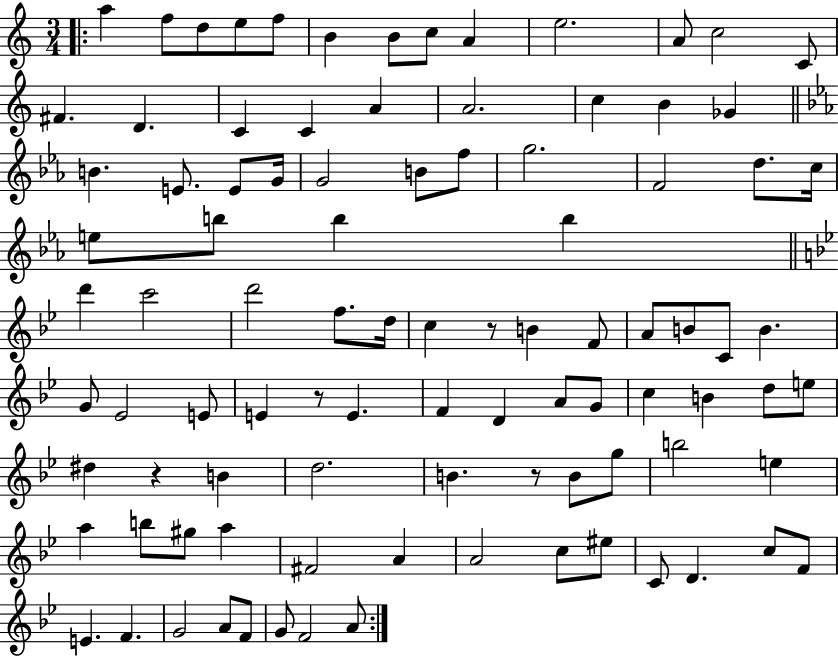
{
  \clef treble
  \numericTimeSignature
  \time 3/4
  \key c \major
  \repeat volta 2 { \bar ".|:" a''4 f''8 d''8 e''8 f''8 | b'4 b'8 c''8 a'4 | e''2. | a'8 c''2 c'8 | \break fis'4. d'4. | c'4 c'4 a'4 | a'2. | c''4 b'4 ges'4 | \break \bar "||" \break \key c \minor b'4. e'8. e'8 g'16 | g'2 b'8 f''8 | g''2. | f'2 d''8. c''16 | \break e''8 b''8 b''4 b''4 | \bar "||" \break \key bes \major d'''4 c'''2 | d'''2 f''8. d''16 | c''4 r8 b'4 f'8 | a'8 b'8 c'8 b'4. | \break g'8 ees'2 e'8 | e'4 r8 e'4. | f'4 d'4 a'8 g'8 | c''4 b'4 d''8 e''8 | \break dis''4 r4 b'4 | d''2. | b'4. r8 b'8 g''8 | b''2 e''4 | \break a''4 b''8 gis''8 a''4 | fis'2 a'4 | a'2 c''8 eis''8 | c'8 d'4. c''8 f'8 | \break e'4. f'4. | g'2 a'8 f'8 | g'8 f'2 a'8 | }
}